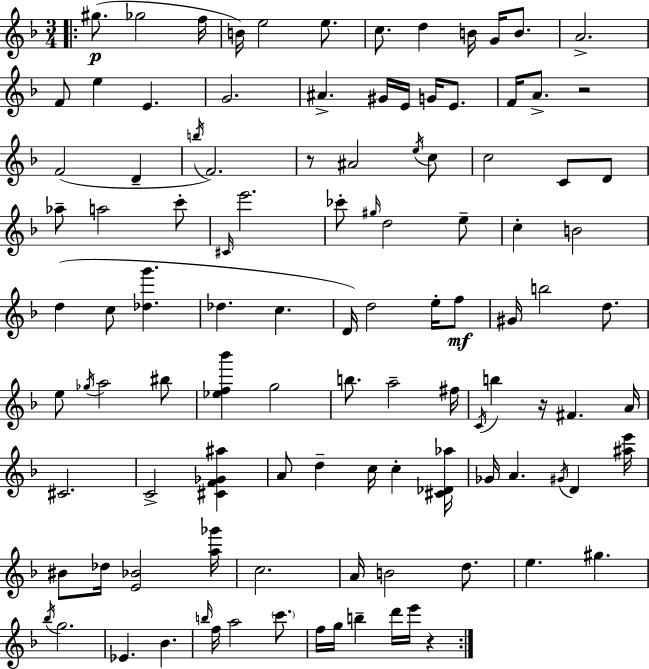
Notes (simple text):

G#5/e. Gb5/h F5/s B4/s E5/h E5/e. C5/e. D5/q B4/s G4/s B4/e. A4/h. F4/e E5/q E4/q. G4/h. A#4/q. G#4/s E4/s G4/s E4/e. F4/s A4/e. R/h F4/h D4/q {B5/s} F4/h. R/e A#4/h {E5/s} C5/e C5/h C4/e D4/e Ab5/e A5/h C6/e {C#4/s} E6/h. Cb6/e {G#5/s} D5/h E5/e C5/q B4/h D5/q C5/e [Db5,G6]/q. Db5/q. C5/q. D4/s D5/h E5/s F5/e G#4/s B5/h D5/e. E5/e {Gb5/s} A5/h B#5/e [Eb5,F5,Bb6]/q G5/h B5/e. A5/h F#5/s {C4/s} B5/q R/s F#4/q. A4/s C#4/h. C4/h [C#4,F4,Gb4,A#5]/q A4/e D5/q C5/s C5/q [C#4,Db4,Ab5]/s Gb4/s A4/q. {G#4/s} D4/q [A#5,E6]/s B#4/e Db5/s [E4,Bb4]/h [A5,Gb6]/s C5/h. A4/s B4/h D5/e. E5/q. G#5/q. {Bb5/s} G5/h. Eb4/q. Bb4/q. {B5/s} F5/s A5/h C6/e. F5/s G5/s B5/q D6/s E6/s R/q